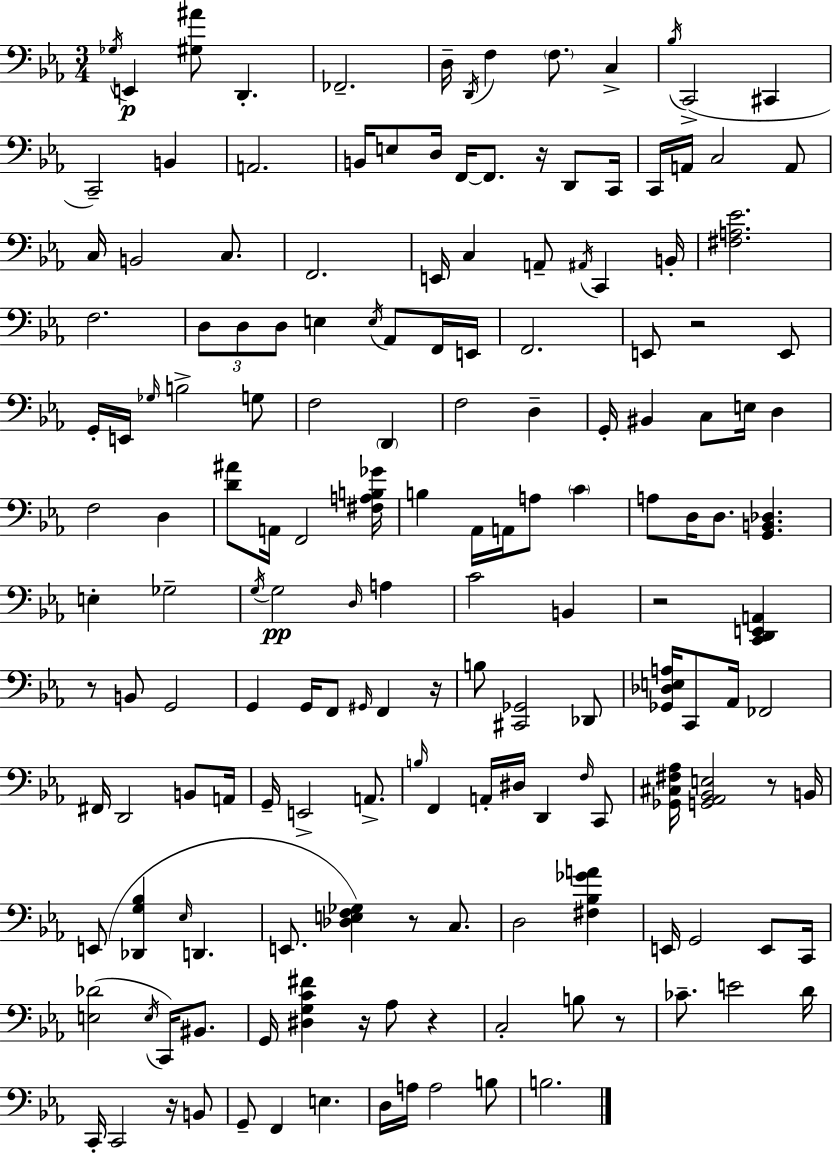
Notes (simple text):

{Gb3/s} E2/q [G#3,A#4]/e D2/q. Fb2/h. D3/s {D2/s} F3/q F3/e. C3/q {Bb3/s} C2/h C#2/q C2/h B2/q A2/h. B2/s E3/e D3/s F2/s F2/e. R/s D2/e C2/s C2/s A2/s C3/h A2/e C3/s B2/h C3/e. F2/h. E2/s C3/q A2/e {A#2/s} C2/q B2/s [F#3,A3,Eb4]/h. F3/h. 3(D3/e D3/e D3/e) E3/q {E3/s} Ab2/e F2/s E2/s F2/h. E2/e R/h E2/e G2/s E2/s {Gb3/s} B3/h G3/e F3/h D2/q F3/h D3/q G2/s B#2/q C3/e E3/s D3/q F3/h D3/q [D4,A#4]/e A2/s F2/h [F#3,A3,B3,Gb4]/s B3/q Ab2/s A2/s A3/e C4/q A3/e D3/s D3/e. [G2,B2,Db3]/q. E3/q Gb3/h {G3/s} G3/h {D3/s} A3/q C4/h B2/q R/h [C2,D2,E2,A2]/q R/e B2/e G2/h G2/q G2/s F2/e {G#2/s} F2/q R/s B3/e [C#2,Gb2]/h Db2/e [Gb2,Db3,E3,A3]/s C2/e Ab2/s Fb2/h F#2/s D2/h B2/e A2/s G2/s E2/h A2/e. {B3/s} F2/q A2/s D#3/s D2/q {F3/s} C2/e [Gb2,C#3,F#3,Ab3]/s [G2,Ab2,Bb2,E3]/h R/e B2/s E2/e [Db2,G3,Bb3]/q {Eb3/s} D2/q. E2/e. [Db3,E3,F3,Gb3]/q R/e C3/e. D3/h [F#3,Bb3,Gb4,A4]/q E2/s G2/h E2/e C2/s [E3,Db4]/h {E3/s} C2/s B#2/e. G2/s [D#3,G3,C4,F#4]/q R/s Ab3/e R/q C3/h B3/e R/e Cb4/e. E4/h D4/s C2/s C2/h R/s B2/e G2/e F2/q E3/q. D3/s A3/s A3/h B3/e B3/h.